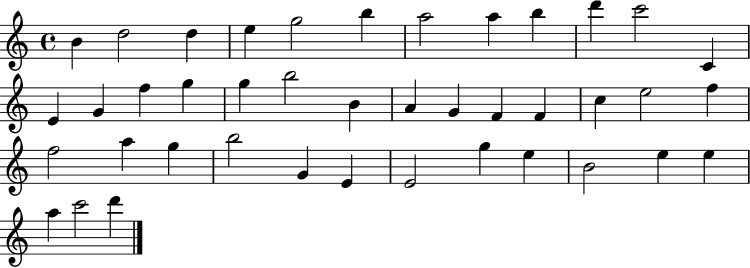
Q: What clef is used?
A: treble